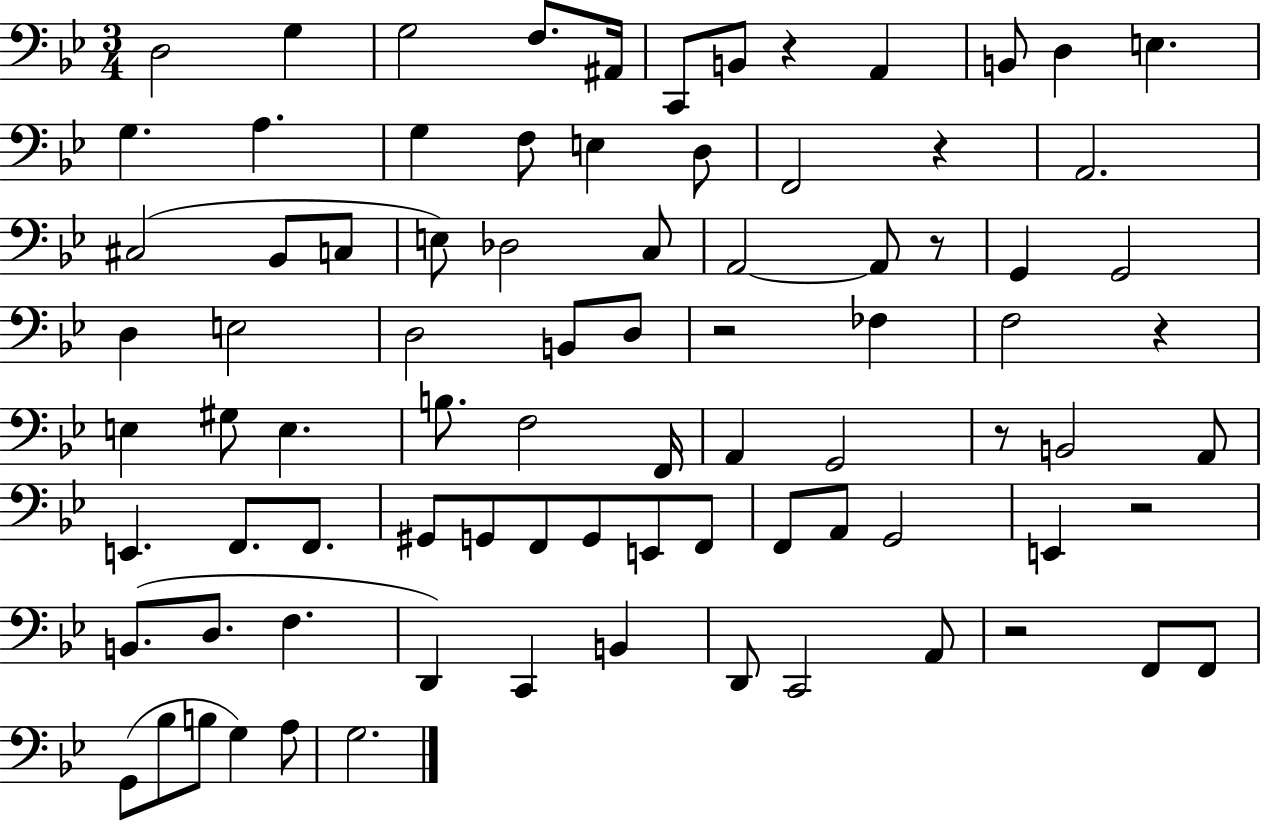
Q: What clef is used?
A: bass